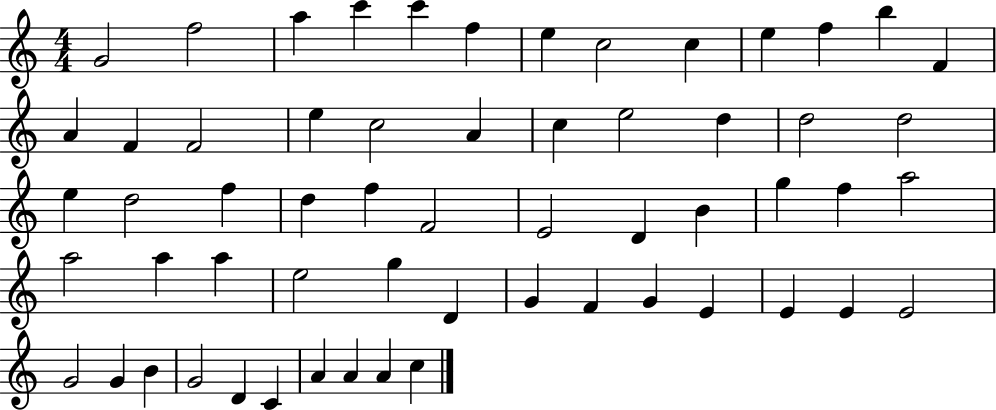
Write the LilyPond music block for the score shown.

{
  \clef treble
  \numericTimeSignature
  \time 4/4
  \key c \major
  g'2 f''2 | a''4 c'''4 c'''4 f''4 | e''4 c''2 c''4 | e''4 f''4 b''4 f'4 | \break a'4 f'4 f'2 | e''4 c''2 a'4 | c''4 e''2 d''4 | d''2 d''2 | \break e''4 d''2 f''4 | d''4 f''4 f'2 | e'2 d'4 b'4 | g''4 f''4 a''2 | \break a''2 a''4 a''4 | e''2 g''4 d'4 | g'4 f'4 g'4 e'4 | e'4 e'4 e'2 | \break g'2 g'4 b'4 | g'2 d'4 c'4 | a'4 a'4 a'4 c''4 | \bar "|."
}